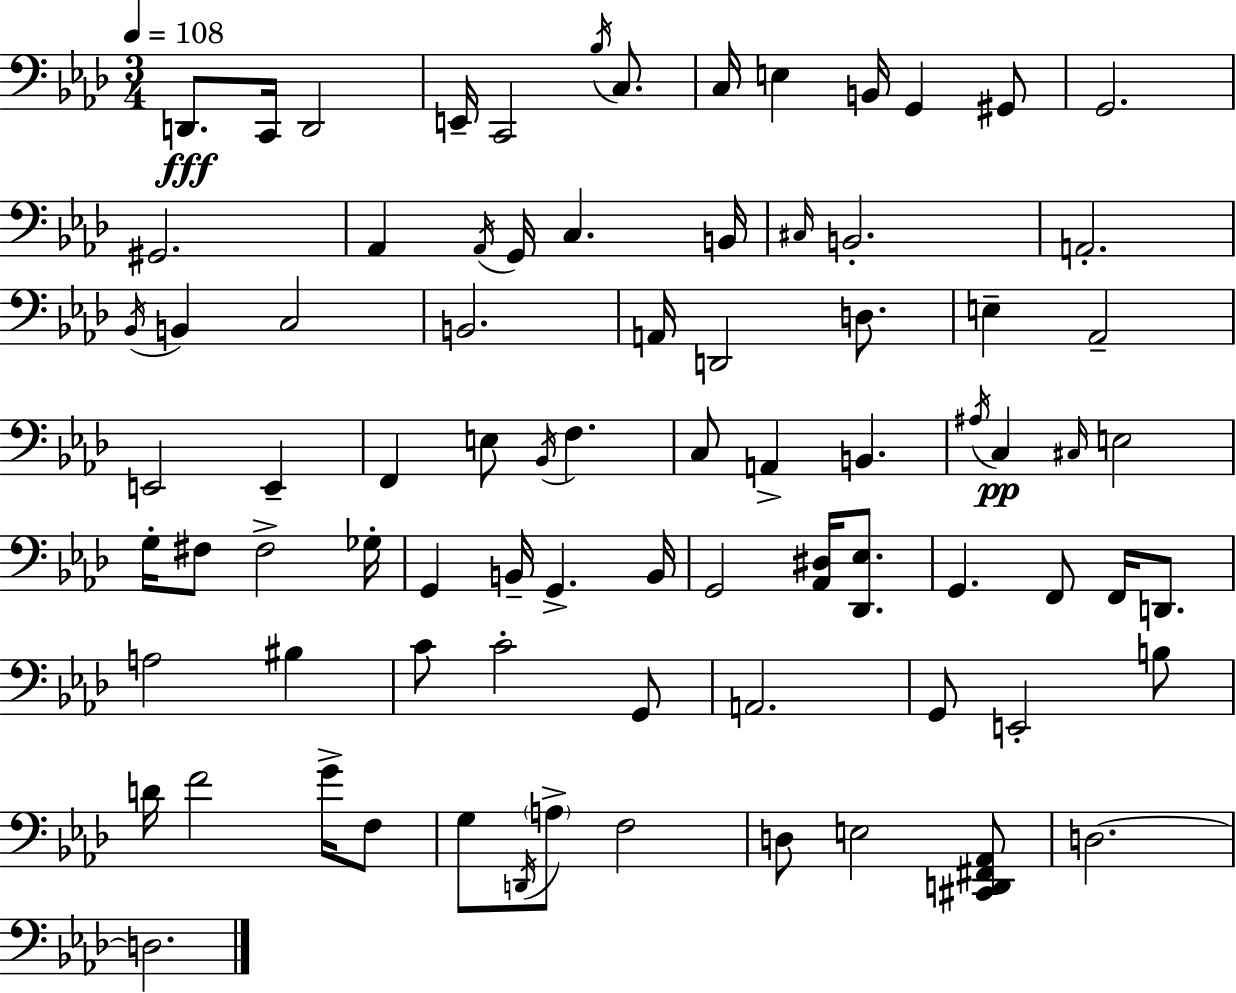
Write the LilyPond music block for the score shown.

{
  \clef bass
  \numericTimeSignature
  \time 3/4
  \key f \minor
  \tempo 4 = 108
  d,8.\fff c,16 d,2 | e,16-- c,2 \acciaccatura { bes16 } c8. | c16 e4 b,16 g,4 gis,8 | g,2. | \break gis,2. | aes,4 \acciaccatura { aes,16 } g,16 c4. b,16 | \grace { cis16 } b,2.-. | a,2.-. | \break \acciaccatura { bes,16 } b,4 c2 | b,2. | a,16 d,2 d8. | e4-- aes,2-- | \break e,2 e,4-- | f,4 e8 \acciaccatura { bes,16 } f4. | c8 a,4-> b,4. | \acciaccatura { ais16 }\pp c4 \grace { cis16 } e2 | \break g16-. fis8 fis2-> ges16-. | g,4 b,16-- g,4.-> b,16 | g,2 <aes, dis>16 <des, ees>8. | g,4. f,8 f,16 d,8. | \break a2 bis4 | c'8 c'2-. g,8 | a,2. | g,8 e,2-. b8 | \break d'16 f'2 g'16-> f8 | g8 \acciaccatura { d,16 } \parenthesize a8-> f2 | d8 e2 <cis, d, fis, aes,>8 | d2.~ | \break d2. | \bar "|."
}